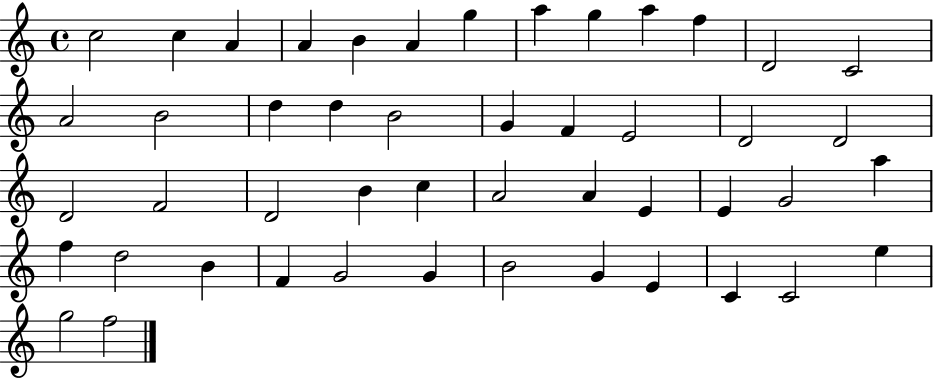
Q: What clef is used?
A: treble